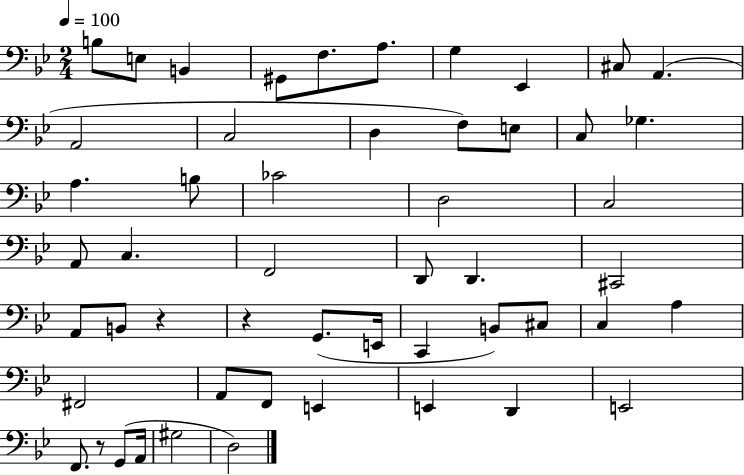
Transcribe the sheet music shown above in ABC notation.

X:1
T:
M:2/4
L:1/8
Q:1/4=100
K:Bb clef=bass
=B, =E, =B,,2 | ^G,, F,3/2 A,3/2 | G,2 E,,2 | ^C, (A,,3 |
A,,4 | C,4 | D,2 F,) =E, | C, _G,3 |
A,3 =B, | _C4 | D,4 | C,4 |
A,, C,3 | F,,4 | D,, D,,3 | ^C,,4 |
A,, =B,, z2 | z2 (G,,3/2 =E,,/2 | C,,2 =B,,) ^C, | C,2 A,2 |
^F,,4 | A,, F,, =E,,2 | =E,,2 D,,2 | =E,,4 |
F,,3/2 z (G,, A,,/2 | ^G,4 | D,4) |]